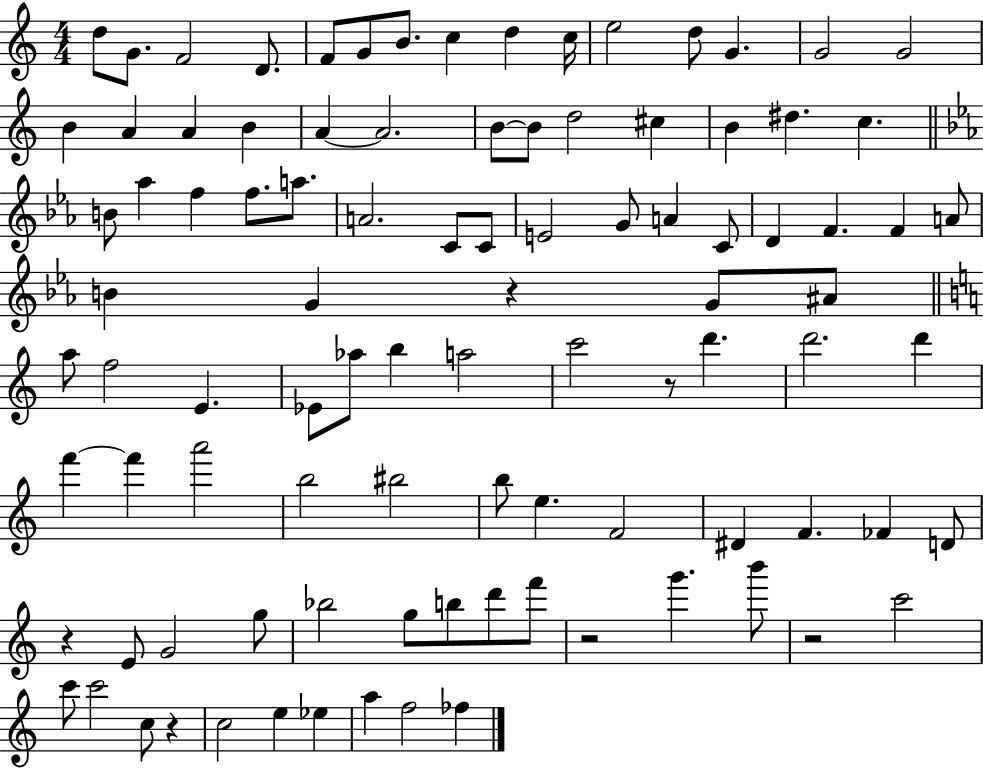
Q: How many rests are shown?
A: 6